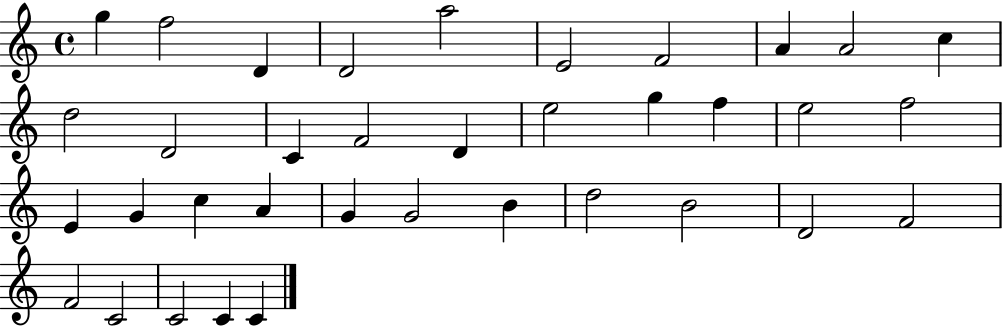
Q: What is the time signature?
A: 4/4